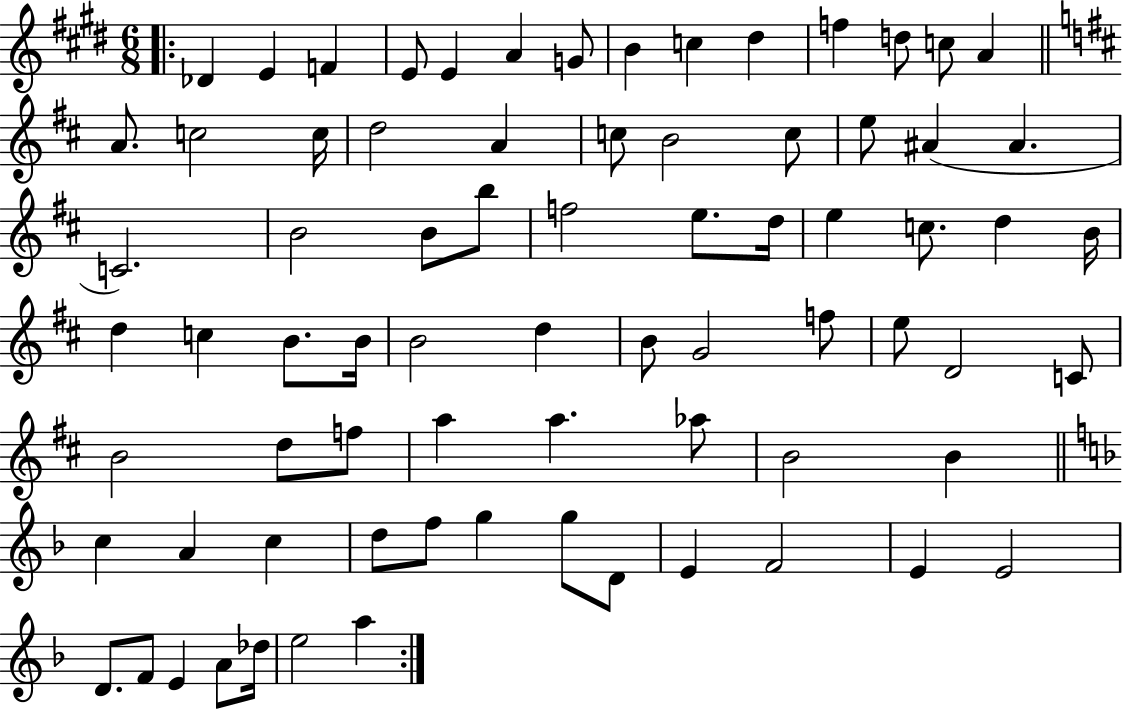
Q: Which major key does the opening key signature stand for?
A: E major